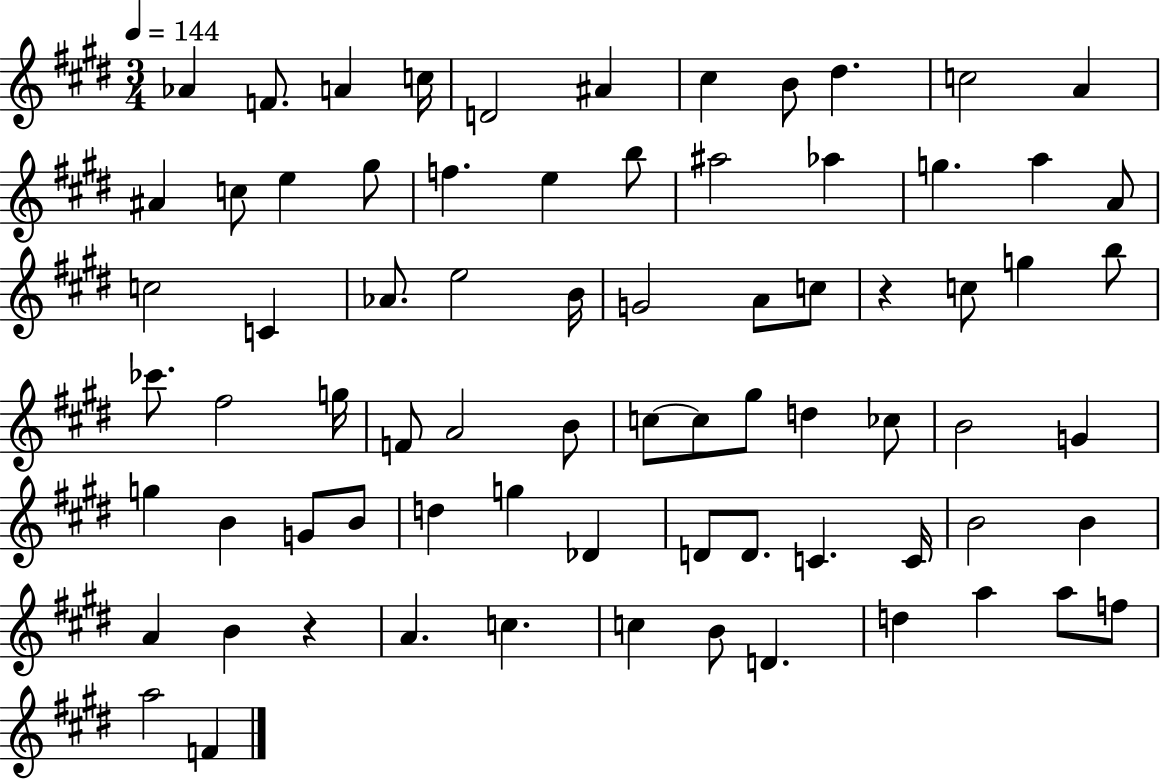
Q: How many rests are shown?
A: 2